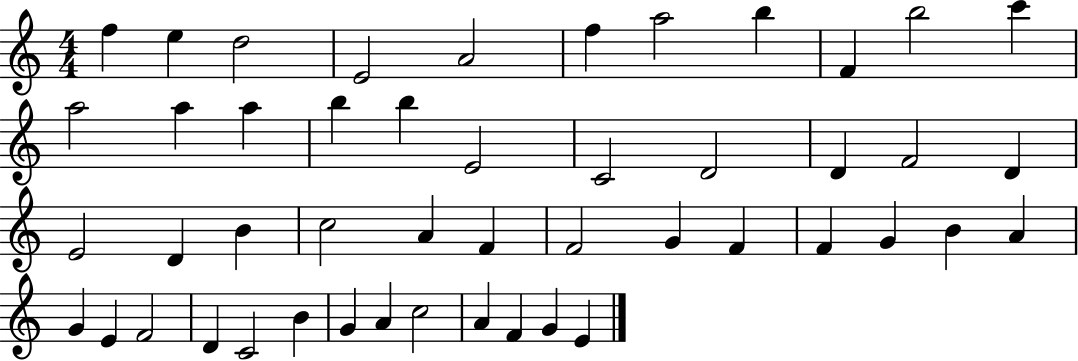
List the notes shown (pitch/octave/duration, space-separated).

F5/q E5/q D5/h E4/h A4/h F5/q A5/h B5/q F4/q B5/h C6/q A5/h A5/q A5/q B5/q B5/q E4/h C4/h D4/h D4/q F4/h D4/q E4/h D4/q B4/q C5/h A4/q F4/q F4/h G4/q F4/q F4/q G4/q B4/q A4/q G4/q E4/q F4/h D4/q C4/h B4/q G4/q A4/q C5/h A4/q F4/q G4/q E4/q